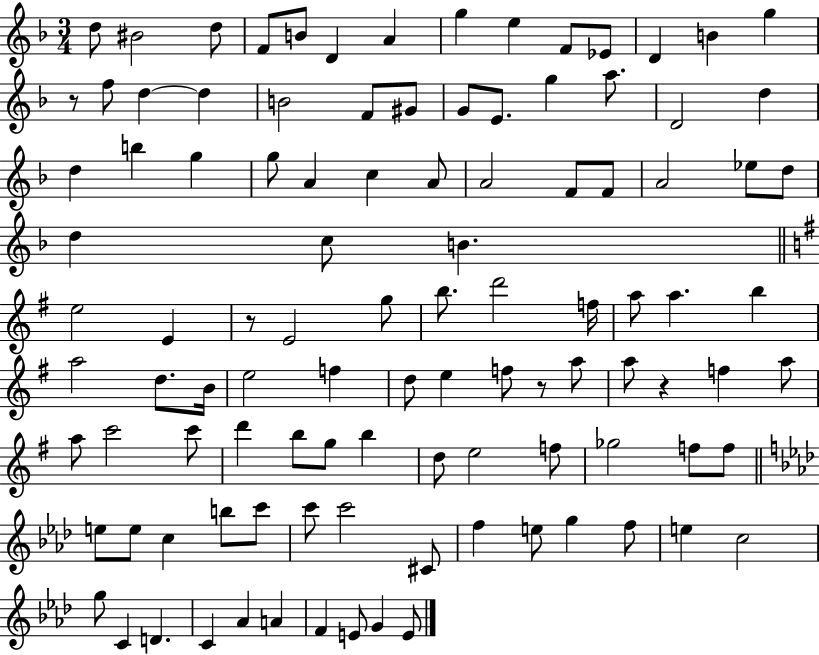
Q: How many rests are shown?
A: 4